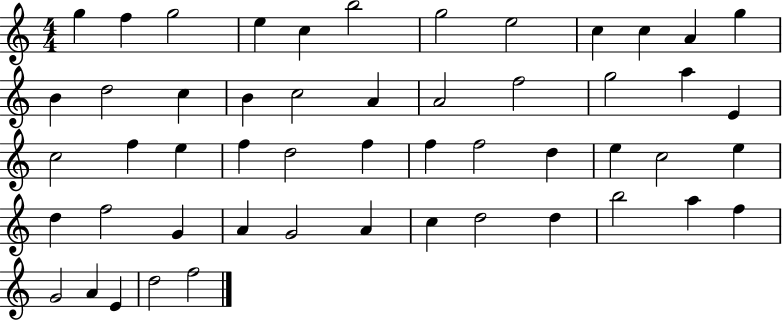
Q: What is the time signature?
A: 4/4